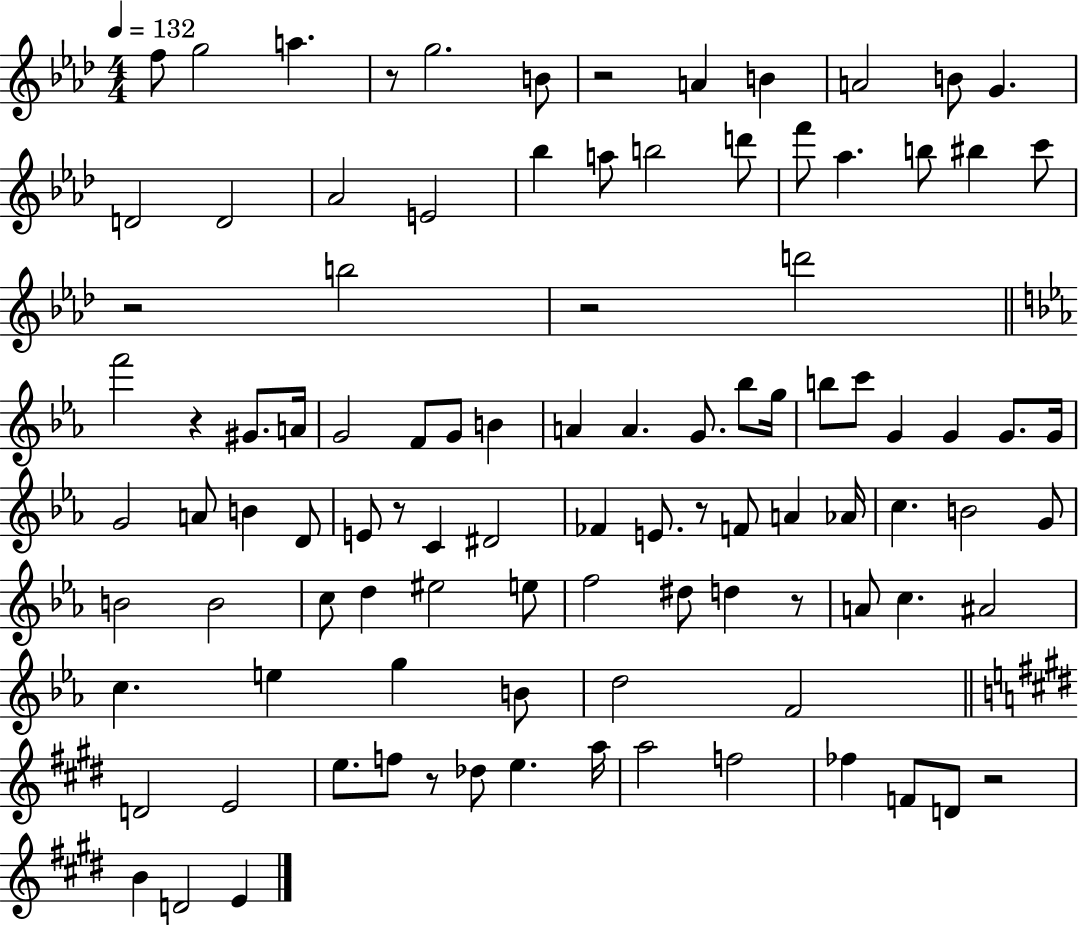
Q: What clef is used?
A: treble